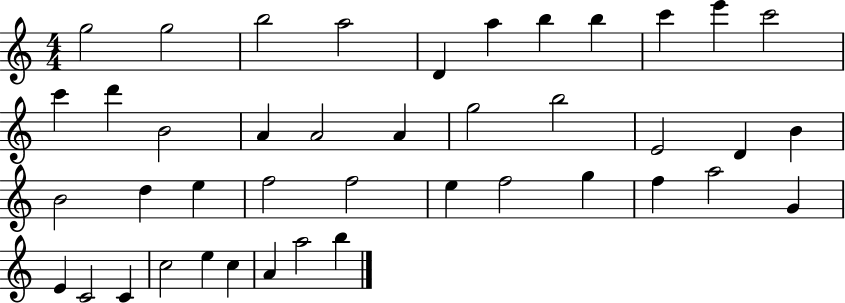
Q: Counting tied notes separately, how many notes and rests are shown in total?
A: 42